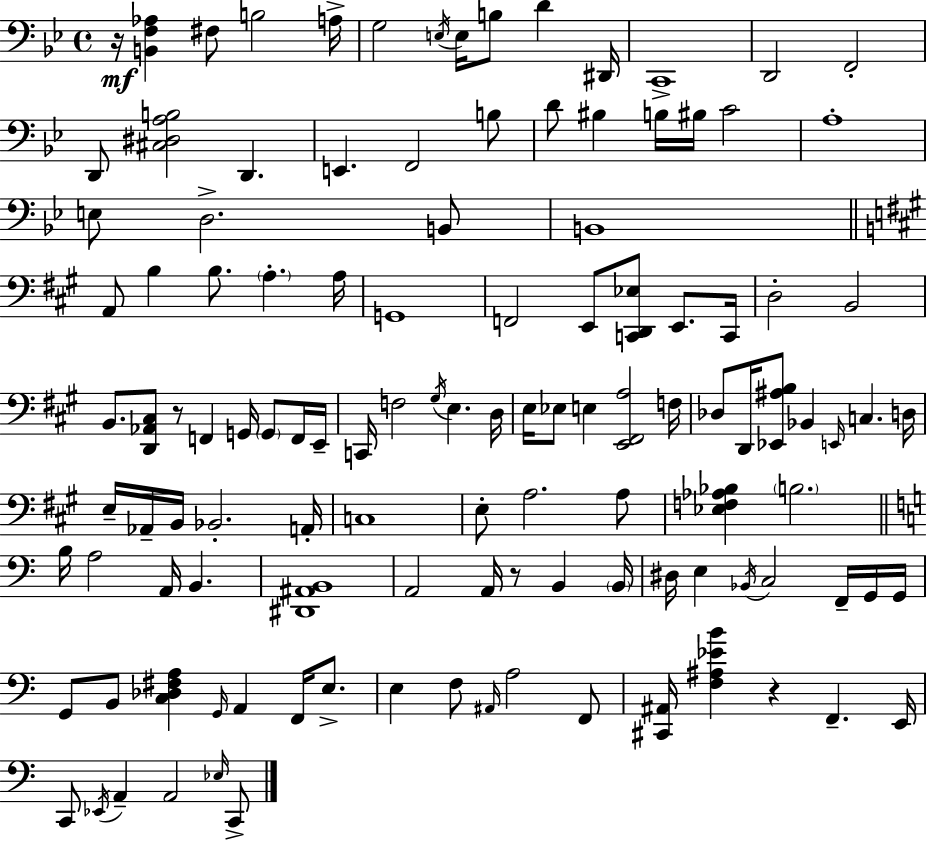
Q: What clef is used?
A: bass